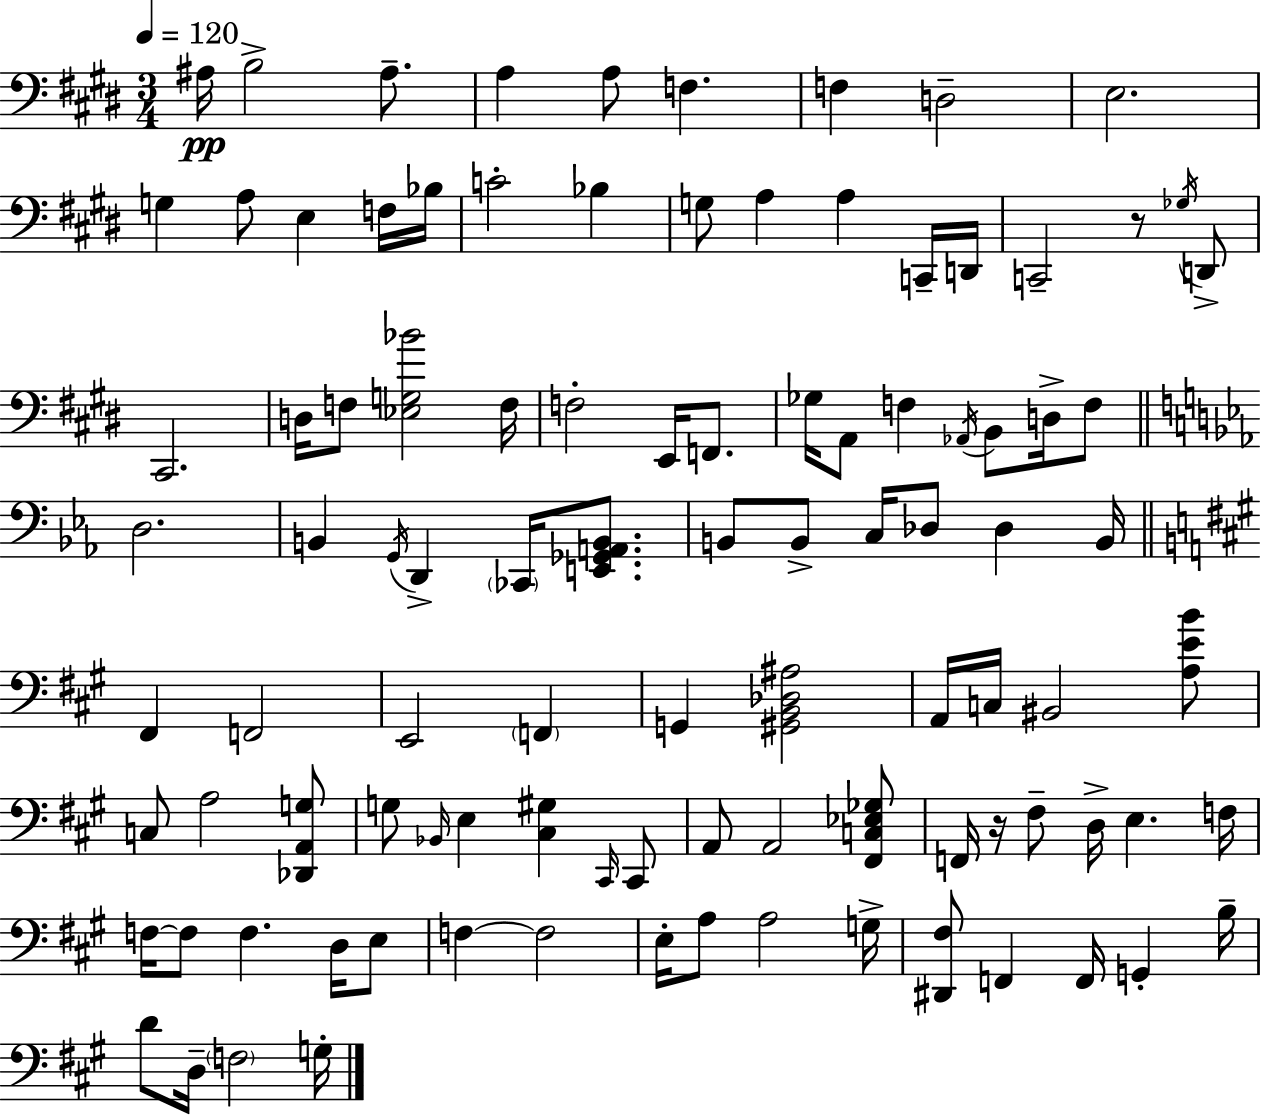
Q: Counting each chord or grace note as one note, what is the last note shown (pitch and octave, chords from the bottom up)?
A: G3